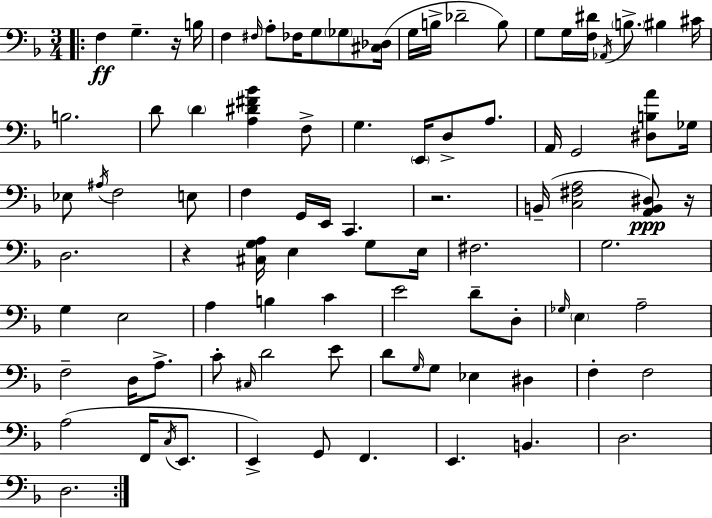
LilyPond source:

{
  \clef bass
  \numericTimeSignature
  \time 3/4
  \key d \minor
  \repeat volta 2 { \bar ".|:" f4\ff g4.-- r16 b16 | f4 \grace { fis16 } a8-. fes16 g8 \parenthesize ges8 <cis des>16( | g16 b16-> des'2-- b8) | g8 g16 <f dis'>16 \acciaccatura { aes,16 } \parenthesize b8.-> bis4 cis'16 | \break b2. | d'8 \parenthesize d'4 <a dis' fis' bes'>4 f8-> | g4. \parenthesize e,16 d8-> a8. | a,16 g,2 <dis b a'>8 ges16 | \break ees8 \acciaccatura { ais16 } f2 e8 | f4 g,16 e,16 c,4. | r2. | b,16--( <c fis a>2 <a, b, dis>8\ppp) r16 | \break d2. | r4 <cis g a>16 e4 g8 e16 | fis2. | g2. | \break g4 e2 | a4 b4 c'4 | e'2 d'8-- d8-. | \grace { ges16 } \parenthesize e4 a2-- | \break f2-- d16 a8.-> | c'8-. \grace { cis16 } d'2 e'8 | d'8 \grace { g16 } g8 ees4 dis4 | f4-. f2 | \break a2( f,16 \acciaccatura { c16 } e,8. | e,4->) g,8 f,4. | e,4. b,4. | d2. | \break d2. | }
}